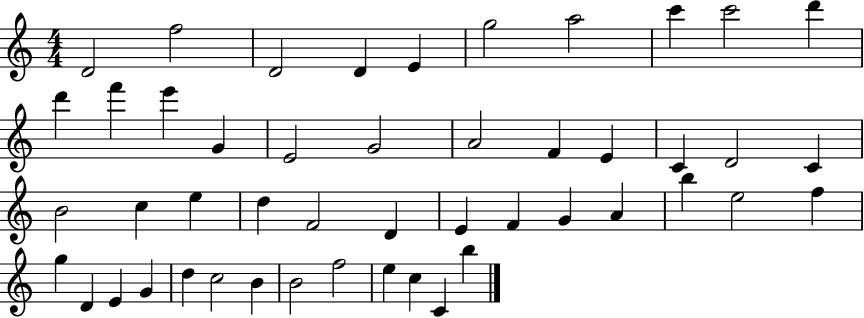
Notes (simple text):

D4/h F5/h D4/h D4/q E4/q G5/h A5/h C6/q C6/h D6/q D6/q F6/q E6/q G4/q E4/h G4/h A4/h F4/q E4/q C4/q D4/h C4/q B4/h C5/q E5/q D5/q F4/h D4/q E4/q F4/q G4/q A4/q B5/q E5/h F5/q G5/q D4/q E4/q G4/q D5/q C5/h B4/q B4/h F5/h E5/q C5/q C4/q B5/q